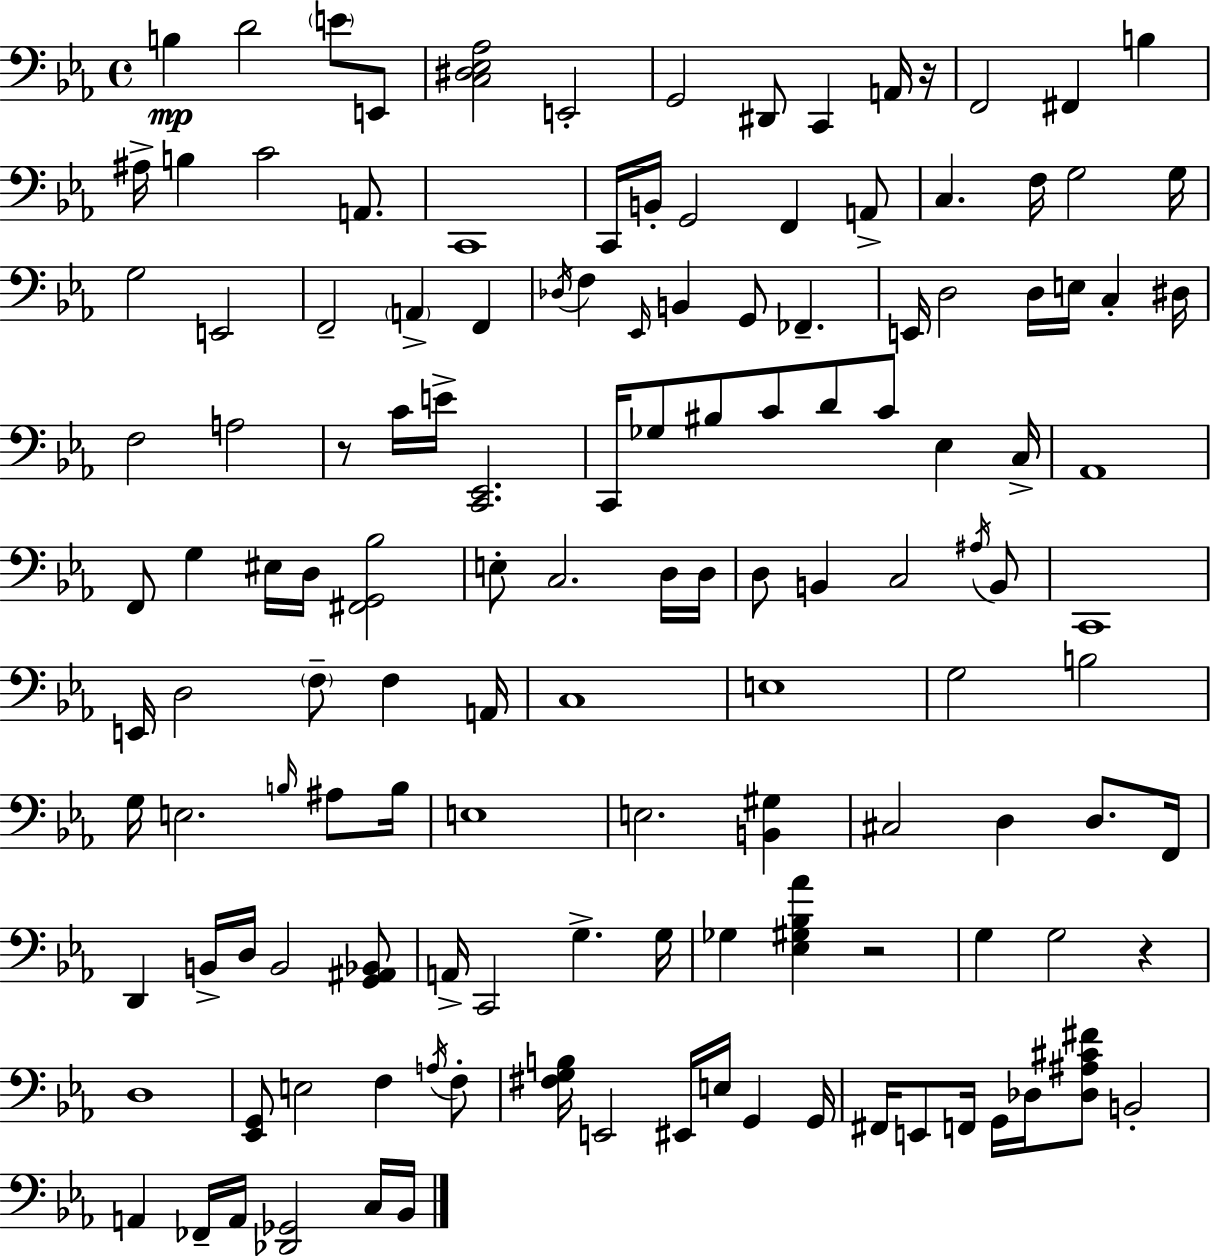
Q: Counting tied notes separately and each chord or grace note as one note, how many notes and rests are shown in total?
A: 136